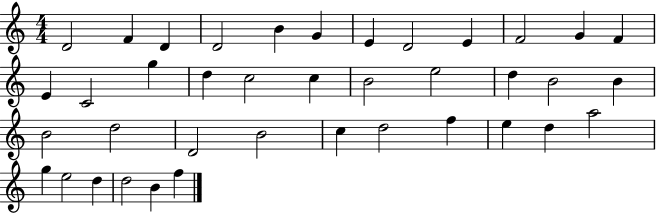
{
  \clef treble
  \numericTimeSignature
  \time 4/4
  \key c \major
  d'2 f'4 d'4 | d'2 b'4 g'4 | e'4 d'2 e'4 | f'2 g'4 f'4 | \break e'4 c'2 g''4 | d''4 c''2 c''4 | b'2 e''2 | d''4 b'2 b'4 | \break b'2 d''2 | d'2 b'2 | c''4 d''2 f''4 | e''4 d''4 a''2 | \break g''4 e''2 d''4 | d''2 b'4 f''4 | \bar "|."
}